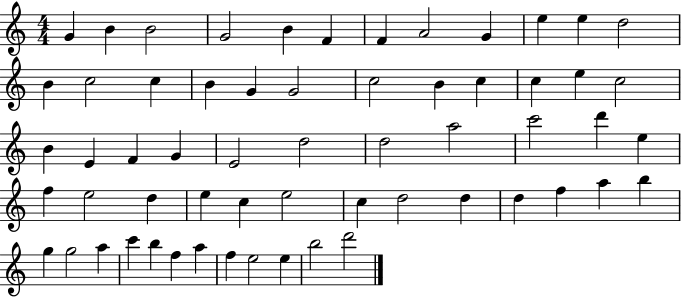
{
  \clef treble
  \numericTimeSignature
  \time 4/4
  \key c \major
  g'4 b'4 b'2 | g'2 b'4 f'4 | f'4 a'2 g'4 | e''4 e''4 d''2 | \break b'4 c''2 c''4 | b'4 g'4 g'2 | c''2 b'4 c''4 | c''4 e''4 c''2 | \break b'4 e'4 f'4 g'4 | e'2 d''2 | d''2 a''2 | c'''2 d'''4 e''4 | \break f''4 e''2 d''4 | e''4 c''4 e''2 | c''4 d''2 d''4 | d''4 f''4 a''4 b''4 | \break g''4 g''2 a''4 | c'''4 b''4 f''4 a''4 | f''4 e''2 e''4 | b''2 d'''2 | \break \bar "|."
}